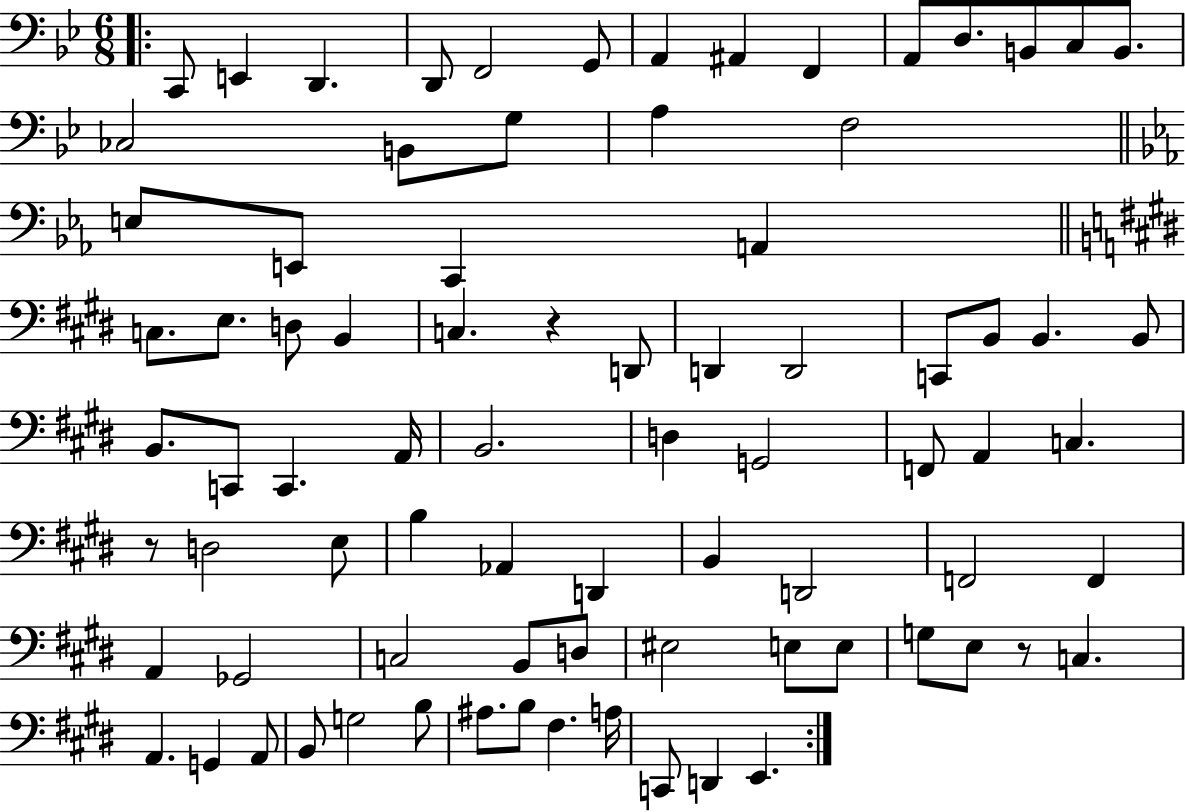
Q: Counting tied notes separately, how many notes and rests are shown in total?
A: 81